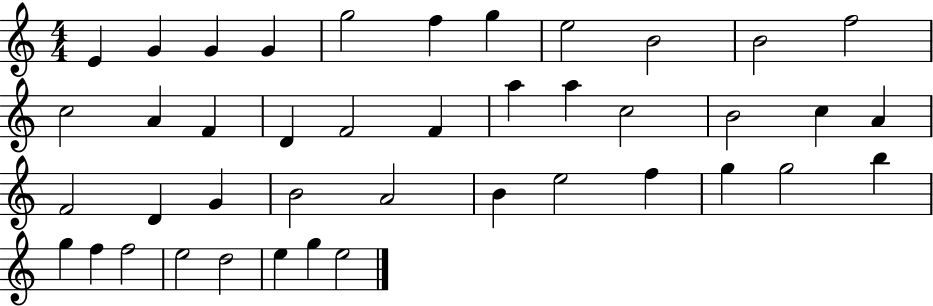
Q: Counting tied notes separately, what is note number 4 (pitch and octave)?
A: G4